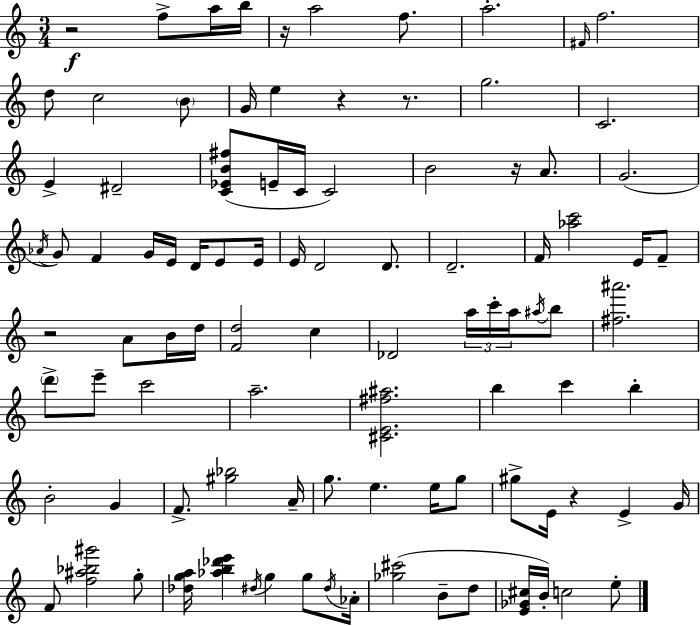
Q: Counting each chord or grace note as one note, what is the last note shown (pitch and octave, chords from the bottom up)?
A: E5